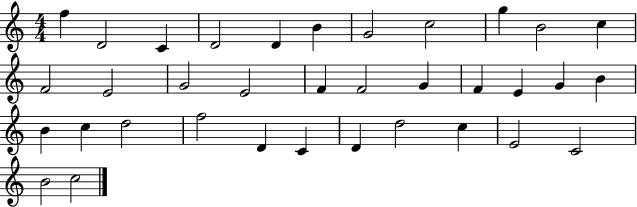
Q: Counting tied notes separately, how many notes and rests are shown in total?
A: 35